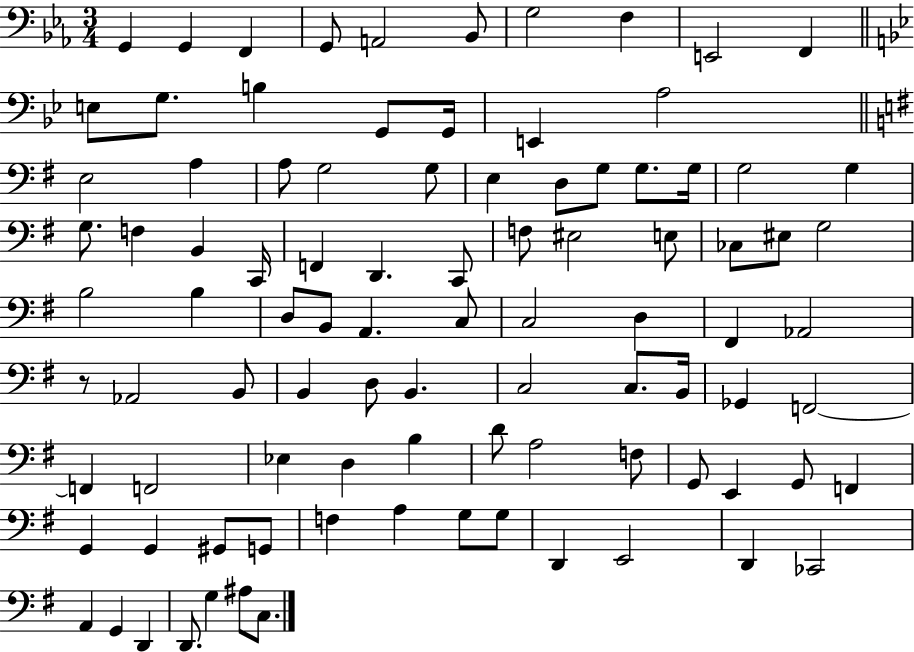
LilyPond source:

{
  \clef bass
  \numericTimeSignature
  \time 3/4
  \key ees \major
  g,4 g,4 f,4 | g,8 a,2 bes,8 | g2 f4 | e,2 f,4 | \break \bar "||" \break \key g \minor e8 g8. b4 g,8 g,16 | e,4 a2 | \bar "||" \break \key e \minor e2 a4 | a8 g2 g8 | e4 d8 g8 g8. g16 | g2 g4 | \break g8. f4 b,4 c,16 | f,4 d,4. c,8 | f8 eis2 e8 | ces8 eis8 g2 | \break b2 b4 | d8 b,8 a,4. c8 | c2 d4 | fis,4 aes,2 | \break r8 aes,2 b,8 | b,4 d8 b,4. | c2 c8. b,16 | ges,4 f,2~ | \break f,4 f,2 | ees4 d4 b4 | d'8 a2 f8 | g,8 e,4 g,8 f,4 | \break g,4 g,4 gis,8 g,8 | f4 a4 g8 g8 | d,4 e,2 | d,4 ces,2 | \break a,4 g,4 d,4 | d,8. g4 ais8 c8. | \bar "|."
}